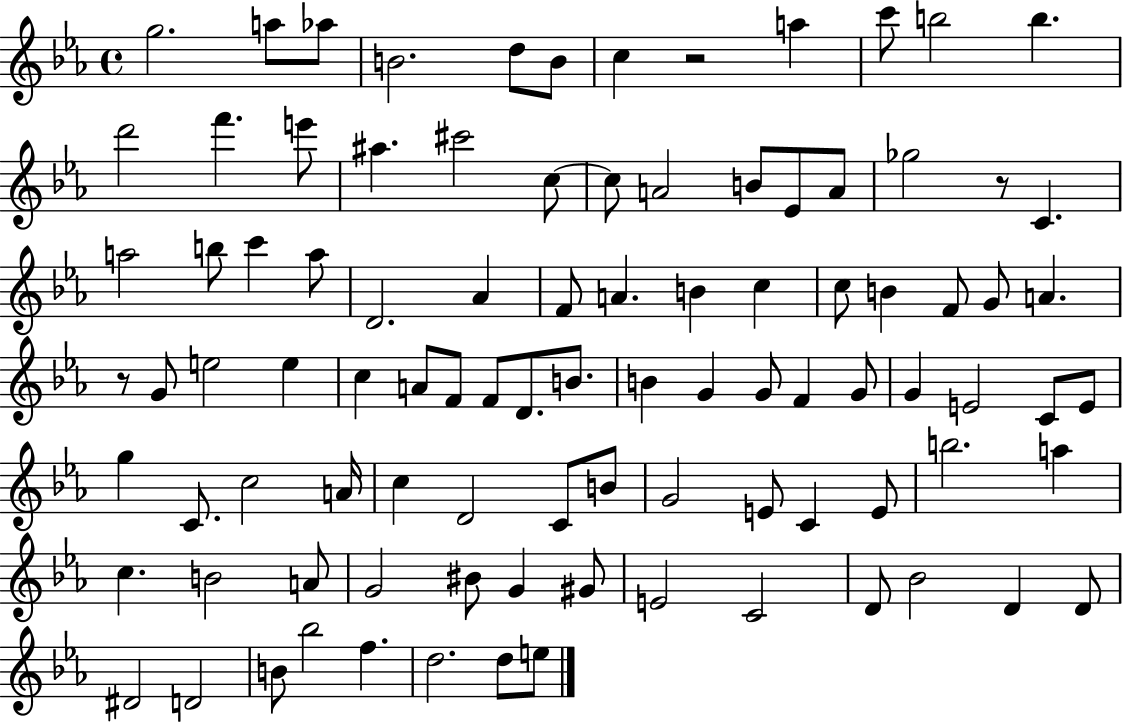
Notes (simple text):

G5/h. A5/e Ab5/e B4/h. D5/e B4/e C5/q R/h A5/q C6/e B5/h B5/q. D6/h F6/q. E6/e A#5/q. C#6/h C5/e C5/e A4/h B4/e Eb4/e A4/e Gb5/h R/e C4/q. A5/h B5/e C6/q A5/e D4/h. Ab4/q F4/e A4/q. B4/q C5/q C5/e B4/q F4/e G4/e A4/q. R/e G4/e E5/h E5/q C5/q A4/e F4/e F4/e D4/e. B4/e. B4/q G4/q G4/e F4/q G4/e G4/q E4/h C4/e E4/e G5/q C4/e. C5/h A4/s C5/q D4/h C4/e B4/e G4/h E4/e C4/q E4/e B5/h. A5/q C5/q. B4/h A4/e G4/h B#4/e G4/q G#4/e E4/h C4/h D4/e Bb4/h D4/q D4/e D#4/h D4/h B4/e Bb5/h F5/q. D5/h. D5/e E5/e